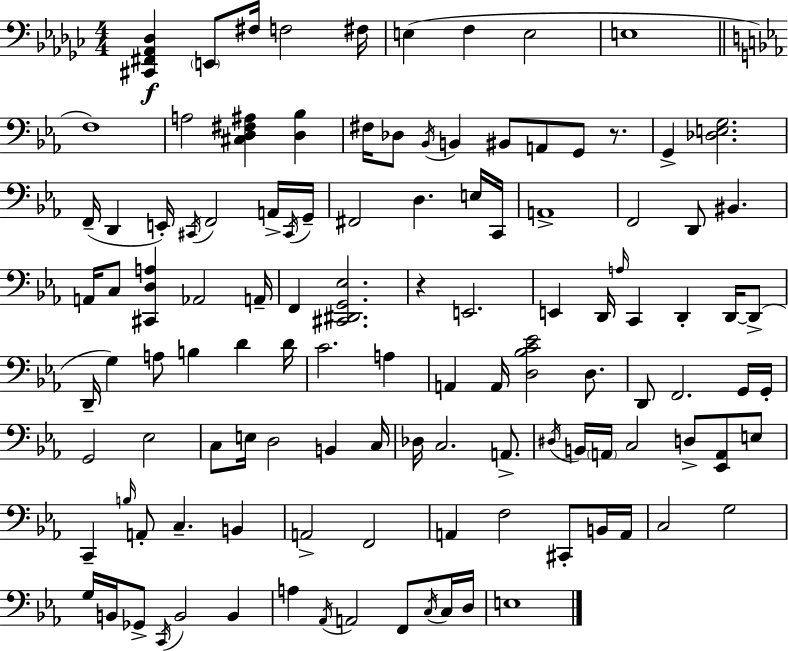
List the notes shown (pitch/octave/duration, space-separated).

[C#2,F#2,Ab2,Db3]/q E2/e F#3/s F3/h F#3/s E3/q F3/q E3/h E3/w F3/w A3/h [C#3,D3,F#3,A#3]/q [D3,Bb3]/q F#3/s Db3/e {Bb2/s} B2/q B#2/e A2/e G2/e R/e. G2/q [Db3,E3,G3]/h. F2/s D2/q E2/s {C#2/s} F2/h A2/s {C#2/s} G2/s F#2/h D3/q. E3/s C2/s A2/w F2/h D2/e B#2/q. A2/s C3/e [C#2,D3,A3]/q Ab2/h A2/s F2/q [C#2,D#2,G2,Eb3]/h. R/q E2/h. E2/q D2/s {A3/s} C2/q D2/q D2/s D2/e D2/s G3/q A3/e B3/q D4/q D4/s C4/h. A3/q A2/q A2/s [D3,Bb3,C4,Eb4]/h D3/e. D2/e F2/h. G2/s G2/s G2/h Eb3/h C3/e E3/s D3/h B2/q C3/s Db3/s C3/h. A2/e. {D#3/s} B2/s A2/s C3/h D3/e [Eb2,A2]/e E3/e C2/q {B3/s} A2/e C3/q. B2/q A2/h F2/h A2/q F3/h C#2/e B2/s A2/s C3/h G3/h G3/s B2/s Gb2/e {C2/s} B2/h B2/q A3/q {Ab2/s} A2/h F2/e {C3/s} C3/s D3/s E3/w